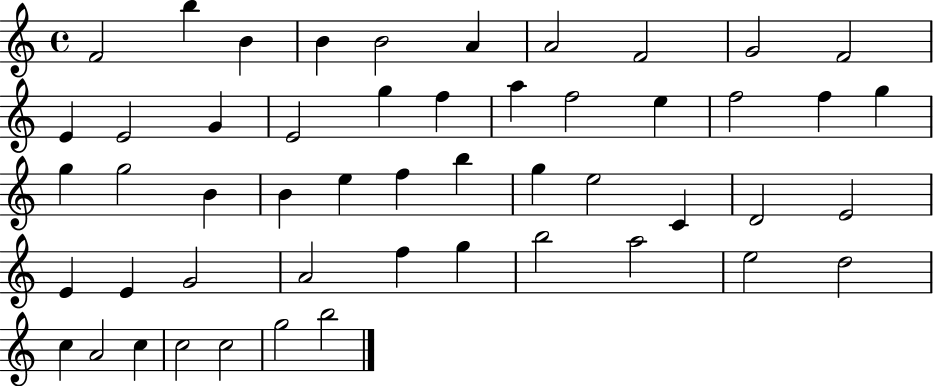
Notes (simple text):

F4/h B5/q B4/q B4/q B4/h A4/q A4/h F4/h G4/h F4/h E4/q E4/h G4/q E4/h G5/q F5/q A5/q F5/h E5/q F5/h F5/q G5/q G5/q G5/h B4/q B4/q E5/q F5/q B5/q G5/q E5/h C4/q D4/h E4/h E4/q E4/q G4/h A4/h F5/q G5/q B5/h A5/h E5/h D5/h C5/q A4/h C5/q C5/h C5/h G5/h B5/h